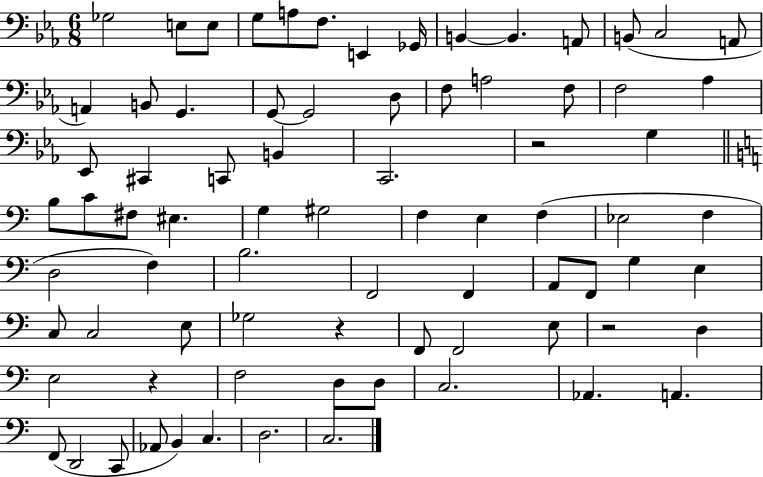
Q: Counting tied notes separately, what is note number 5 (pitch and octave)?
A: A3